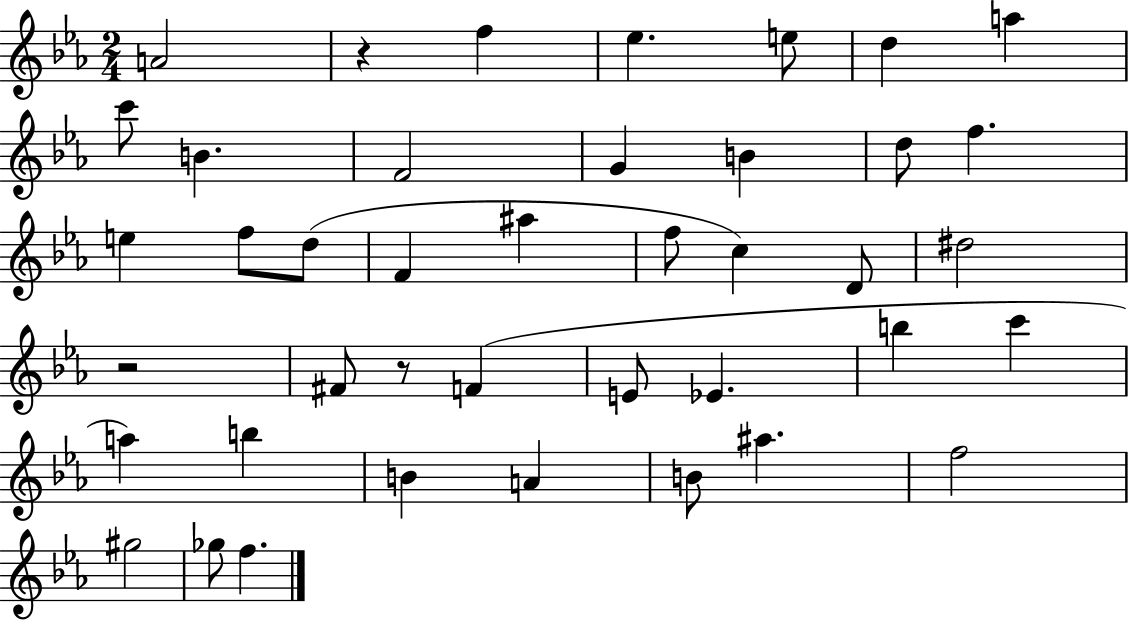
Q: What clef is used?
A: treble